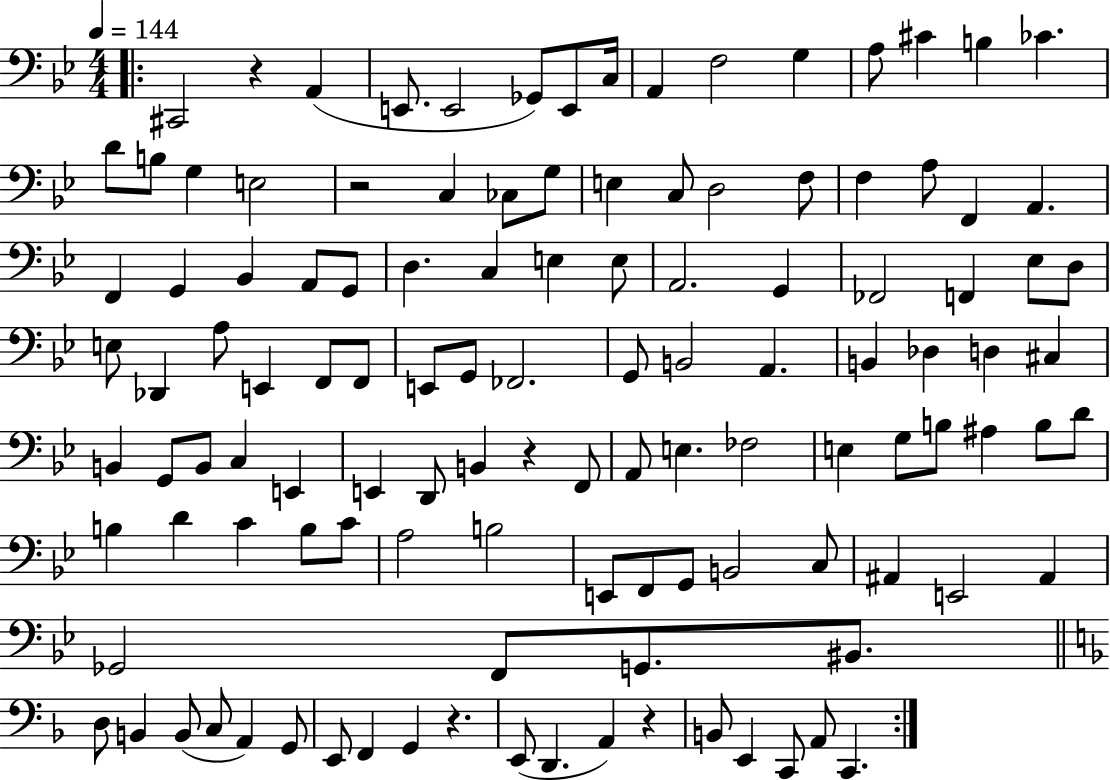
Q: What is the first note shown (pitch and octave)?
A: C#2